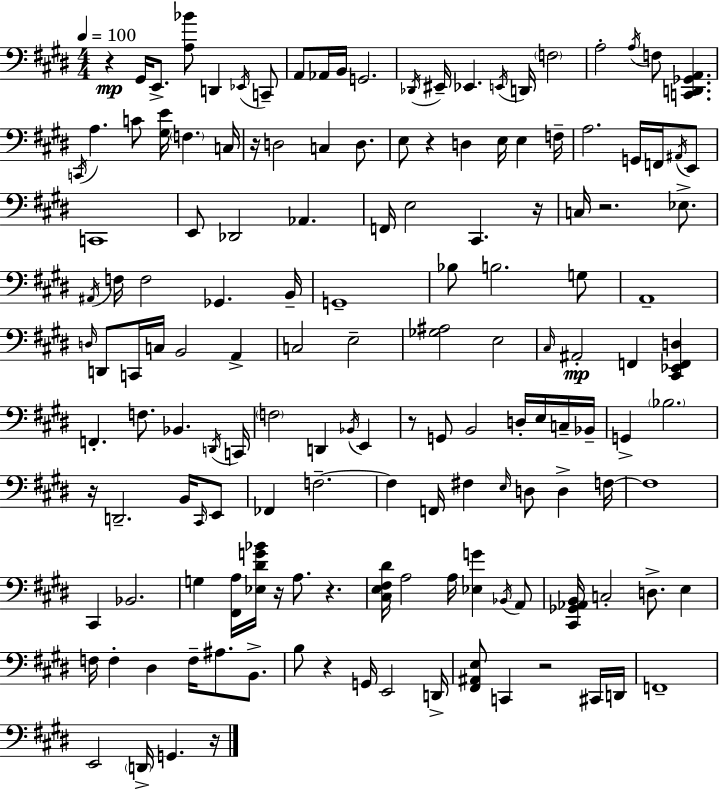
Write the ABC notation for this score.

X:1
T:
M:4/4
L:1/8
Q:1/4=100
K:E clef=bass
!mp!z2 G,,/2 !accent!E,,3/2 [A,_B] =D,,2 {/_E,,/2} !tenuto!=C,, | A,, _A,,/2 B,,/2 =G,,6 | {/_D,,/2} !tenuto!^E,,/2 _E,,3 {/=E,,/2} =D,,/2 =F,4 | .A,4 {/A,/2} =F, [=C,,=D,,_G,,A,,]3 |
{/=C,,/2} A,3 =C [G,E]/2 =F,3 =C,/2 | z/2 =D,4 =C,2 =D,3/2 | E, z2 =D,2 E,/2 E,2 !tenuto!=F,/2 | A,6 =G,,/2 =F,,/2 {/^A,,/2} E,, |
=C,,8 | E,, _D,,4 _A,,3 | =F,,/2 E,4 C,,3 z/2 | =C,/2 z6 !accent!_E,3/2 |
{/^A,,/2} =F,/2 =F,4 _G,,3 !tenuto!B,,/2 | !tenuto!=G,,8 | _B, =B,6 =G, | !tenuto!A,,8 |
{=D,/2} =D,, =C,,/2 =C,/2 B,,4 !accent!A,,2 | =C,4 !tenuto!E,4 | [_G,^A,]4 E,4 | {C,/2} !mp!.^A,,4 =F,,2 [C,,_E,,=F,,=D,]2 |
.=F,,3 =F,3/2 _B,,3 {/=D,,/2} =C,,/2 | =F,4 =D,,2 {/_B,,/2} E,,2 | z =G,, B,,4 .=D,/2 E,/2 !tenuto!=C,/2 !tenuto!_B,,/2 | !accent!=G,,2 _B,6 |
z/2 !tenuto!=D,,6 B,,/2 {C,,/2} E,, | _F,,2 !tenuto!=F,6- | =F,2 =F,,/2 ^F,2 {E,/2} =D, !accent!=D,2 =F,/2- | =F,8 |
C,,2 _B,,6 | =G,2 [F,,A,]/2 [_E,D=G_B]/2 z/2 A,3/2 z3 | [C,E,F,D]/2 A,4 A,/2 [_E,=G]2 {/_B,,/2} A,, | [C,,_G,,_A,,B,,]/2 .=C,4 !accent!=D,3/2 E,2 |
=F,/2 .=F,2 D,2 !tenuto!=F,/2 ^A,3/2 !accent!B,,3/2 | B, z2 =G,,/2 E,,4 !accent!=D,,/2 | [F,,^A,,E,] =C,,2 z4 ^C,,/2 =D,,/2 | !tenuto!=F,,8 |
E,,4 !accent!=D,,/2 =G,,3 z/2 |]